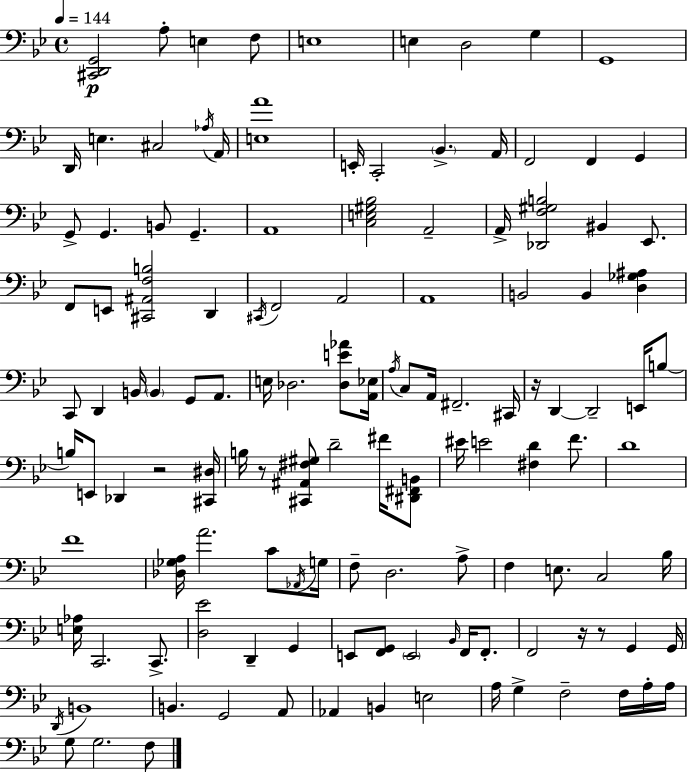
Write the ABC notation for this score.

X:1
T:
M:C
L:1/8
Q:1/4=144
K:Bb clef=bass
!p![^C,,D,,G,,]4 .A, =E,2 F, | =E,8 | =E,2 D,4 G,2 | G,,8 |
D,,/2 =E,3 ^C,4 {/_A,/2} =A,,/2 | [=E,A]8 | .=E,,/2 .C,,4 !accent!B,,3 A,,/2 | F,,4 F,,2 G,,2 |
!accent!G,, G,,3 =B,, !tenuto!G,,3 | A,,8 | [C,=E,^G,B,]4 !tenuto!A,,4 | !accent!A,,/2 [_D,,F,^G,=B,]4 ^B,,2 E,,3/2 |
F,, =E,, [^C,,^A,,F,=B,]4 D,,2 | {/^C,,/2} F,,4 A,,4 | A,,8 | =B,,4 =B,,2 [D,_G,^A,]2 |
C,, D,,2 =B,,/2 =B,,2 G,, A,,3/2 | =E,/2 _D,6 [_D,=E_A] [=A,,_E,]/2 | {/A,/2} C, A,,/2 !tenuto!^F,,6 ^C,,/2 | z/2 D,,2- !tenuto!D,,4 =E,,/2 =B,- |
=B,/2 =E,, _D,,2 z4 [^C,,^D,]/2 | =B,/2 z [^C,,^A,,^F,^G,] !tenuto!D4 ^F/2 [^D,,^F,,=B,,] | ^E/2 =E4 [^F,D]2 =F3/2 | D8 |
F8 | [_D,_G,A,]/2 A6 C {/_A,,/2} =G,/2 | !tenuto!F, D,6 !accent!A, | F,2 =E,3/2 C,4 B,/2 |
[=E,_A,]/2 C,,6 !accent!C,,3/2 | [D,E]4 !tenuto!D,,2 G,,2 | =E,, [F,,G,,] =E,,4 {B,,/2} F,,/2 .F,,3/2 | F,,4 z/2 z G,,2 G,,/2 |
{/D,,/2} =B,,8 | =B,,3 G,,4 A,, | _A,,2 =B,,2 =E,4 | A,/2 !accent!G,2 !tenuto!F,4 F,/2 .A,/2 A,/2 |
G, G,6 F, |]